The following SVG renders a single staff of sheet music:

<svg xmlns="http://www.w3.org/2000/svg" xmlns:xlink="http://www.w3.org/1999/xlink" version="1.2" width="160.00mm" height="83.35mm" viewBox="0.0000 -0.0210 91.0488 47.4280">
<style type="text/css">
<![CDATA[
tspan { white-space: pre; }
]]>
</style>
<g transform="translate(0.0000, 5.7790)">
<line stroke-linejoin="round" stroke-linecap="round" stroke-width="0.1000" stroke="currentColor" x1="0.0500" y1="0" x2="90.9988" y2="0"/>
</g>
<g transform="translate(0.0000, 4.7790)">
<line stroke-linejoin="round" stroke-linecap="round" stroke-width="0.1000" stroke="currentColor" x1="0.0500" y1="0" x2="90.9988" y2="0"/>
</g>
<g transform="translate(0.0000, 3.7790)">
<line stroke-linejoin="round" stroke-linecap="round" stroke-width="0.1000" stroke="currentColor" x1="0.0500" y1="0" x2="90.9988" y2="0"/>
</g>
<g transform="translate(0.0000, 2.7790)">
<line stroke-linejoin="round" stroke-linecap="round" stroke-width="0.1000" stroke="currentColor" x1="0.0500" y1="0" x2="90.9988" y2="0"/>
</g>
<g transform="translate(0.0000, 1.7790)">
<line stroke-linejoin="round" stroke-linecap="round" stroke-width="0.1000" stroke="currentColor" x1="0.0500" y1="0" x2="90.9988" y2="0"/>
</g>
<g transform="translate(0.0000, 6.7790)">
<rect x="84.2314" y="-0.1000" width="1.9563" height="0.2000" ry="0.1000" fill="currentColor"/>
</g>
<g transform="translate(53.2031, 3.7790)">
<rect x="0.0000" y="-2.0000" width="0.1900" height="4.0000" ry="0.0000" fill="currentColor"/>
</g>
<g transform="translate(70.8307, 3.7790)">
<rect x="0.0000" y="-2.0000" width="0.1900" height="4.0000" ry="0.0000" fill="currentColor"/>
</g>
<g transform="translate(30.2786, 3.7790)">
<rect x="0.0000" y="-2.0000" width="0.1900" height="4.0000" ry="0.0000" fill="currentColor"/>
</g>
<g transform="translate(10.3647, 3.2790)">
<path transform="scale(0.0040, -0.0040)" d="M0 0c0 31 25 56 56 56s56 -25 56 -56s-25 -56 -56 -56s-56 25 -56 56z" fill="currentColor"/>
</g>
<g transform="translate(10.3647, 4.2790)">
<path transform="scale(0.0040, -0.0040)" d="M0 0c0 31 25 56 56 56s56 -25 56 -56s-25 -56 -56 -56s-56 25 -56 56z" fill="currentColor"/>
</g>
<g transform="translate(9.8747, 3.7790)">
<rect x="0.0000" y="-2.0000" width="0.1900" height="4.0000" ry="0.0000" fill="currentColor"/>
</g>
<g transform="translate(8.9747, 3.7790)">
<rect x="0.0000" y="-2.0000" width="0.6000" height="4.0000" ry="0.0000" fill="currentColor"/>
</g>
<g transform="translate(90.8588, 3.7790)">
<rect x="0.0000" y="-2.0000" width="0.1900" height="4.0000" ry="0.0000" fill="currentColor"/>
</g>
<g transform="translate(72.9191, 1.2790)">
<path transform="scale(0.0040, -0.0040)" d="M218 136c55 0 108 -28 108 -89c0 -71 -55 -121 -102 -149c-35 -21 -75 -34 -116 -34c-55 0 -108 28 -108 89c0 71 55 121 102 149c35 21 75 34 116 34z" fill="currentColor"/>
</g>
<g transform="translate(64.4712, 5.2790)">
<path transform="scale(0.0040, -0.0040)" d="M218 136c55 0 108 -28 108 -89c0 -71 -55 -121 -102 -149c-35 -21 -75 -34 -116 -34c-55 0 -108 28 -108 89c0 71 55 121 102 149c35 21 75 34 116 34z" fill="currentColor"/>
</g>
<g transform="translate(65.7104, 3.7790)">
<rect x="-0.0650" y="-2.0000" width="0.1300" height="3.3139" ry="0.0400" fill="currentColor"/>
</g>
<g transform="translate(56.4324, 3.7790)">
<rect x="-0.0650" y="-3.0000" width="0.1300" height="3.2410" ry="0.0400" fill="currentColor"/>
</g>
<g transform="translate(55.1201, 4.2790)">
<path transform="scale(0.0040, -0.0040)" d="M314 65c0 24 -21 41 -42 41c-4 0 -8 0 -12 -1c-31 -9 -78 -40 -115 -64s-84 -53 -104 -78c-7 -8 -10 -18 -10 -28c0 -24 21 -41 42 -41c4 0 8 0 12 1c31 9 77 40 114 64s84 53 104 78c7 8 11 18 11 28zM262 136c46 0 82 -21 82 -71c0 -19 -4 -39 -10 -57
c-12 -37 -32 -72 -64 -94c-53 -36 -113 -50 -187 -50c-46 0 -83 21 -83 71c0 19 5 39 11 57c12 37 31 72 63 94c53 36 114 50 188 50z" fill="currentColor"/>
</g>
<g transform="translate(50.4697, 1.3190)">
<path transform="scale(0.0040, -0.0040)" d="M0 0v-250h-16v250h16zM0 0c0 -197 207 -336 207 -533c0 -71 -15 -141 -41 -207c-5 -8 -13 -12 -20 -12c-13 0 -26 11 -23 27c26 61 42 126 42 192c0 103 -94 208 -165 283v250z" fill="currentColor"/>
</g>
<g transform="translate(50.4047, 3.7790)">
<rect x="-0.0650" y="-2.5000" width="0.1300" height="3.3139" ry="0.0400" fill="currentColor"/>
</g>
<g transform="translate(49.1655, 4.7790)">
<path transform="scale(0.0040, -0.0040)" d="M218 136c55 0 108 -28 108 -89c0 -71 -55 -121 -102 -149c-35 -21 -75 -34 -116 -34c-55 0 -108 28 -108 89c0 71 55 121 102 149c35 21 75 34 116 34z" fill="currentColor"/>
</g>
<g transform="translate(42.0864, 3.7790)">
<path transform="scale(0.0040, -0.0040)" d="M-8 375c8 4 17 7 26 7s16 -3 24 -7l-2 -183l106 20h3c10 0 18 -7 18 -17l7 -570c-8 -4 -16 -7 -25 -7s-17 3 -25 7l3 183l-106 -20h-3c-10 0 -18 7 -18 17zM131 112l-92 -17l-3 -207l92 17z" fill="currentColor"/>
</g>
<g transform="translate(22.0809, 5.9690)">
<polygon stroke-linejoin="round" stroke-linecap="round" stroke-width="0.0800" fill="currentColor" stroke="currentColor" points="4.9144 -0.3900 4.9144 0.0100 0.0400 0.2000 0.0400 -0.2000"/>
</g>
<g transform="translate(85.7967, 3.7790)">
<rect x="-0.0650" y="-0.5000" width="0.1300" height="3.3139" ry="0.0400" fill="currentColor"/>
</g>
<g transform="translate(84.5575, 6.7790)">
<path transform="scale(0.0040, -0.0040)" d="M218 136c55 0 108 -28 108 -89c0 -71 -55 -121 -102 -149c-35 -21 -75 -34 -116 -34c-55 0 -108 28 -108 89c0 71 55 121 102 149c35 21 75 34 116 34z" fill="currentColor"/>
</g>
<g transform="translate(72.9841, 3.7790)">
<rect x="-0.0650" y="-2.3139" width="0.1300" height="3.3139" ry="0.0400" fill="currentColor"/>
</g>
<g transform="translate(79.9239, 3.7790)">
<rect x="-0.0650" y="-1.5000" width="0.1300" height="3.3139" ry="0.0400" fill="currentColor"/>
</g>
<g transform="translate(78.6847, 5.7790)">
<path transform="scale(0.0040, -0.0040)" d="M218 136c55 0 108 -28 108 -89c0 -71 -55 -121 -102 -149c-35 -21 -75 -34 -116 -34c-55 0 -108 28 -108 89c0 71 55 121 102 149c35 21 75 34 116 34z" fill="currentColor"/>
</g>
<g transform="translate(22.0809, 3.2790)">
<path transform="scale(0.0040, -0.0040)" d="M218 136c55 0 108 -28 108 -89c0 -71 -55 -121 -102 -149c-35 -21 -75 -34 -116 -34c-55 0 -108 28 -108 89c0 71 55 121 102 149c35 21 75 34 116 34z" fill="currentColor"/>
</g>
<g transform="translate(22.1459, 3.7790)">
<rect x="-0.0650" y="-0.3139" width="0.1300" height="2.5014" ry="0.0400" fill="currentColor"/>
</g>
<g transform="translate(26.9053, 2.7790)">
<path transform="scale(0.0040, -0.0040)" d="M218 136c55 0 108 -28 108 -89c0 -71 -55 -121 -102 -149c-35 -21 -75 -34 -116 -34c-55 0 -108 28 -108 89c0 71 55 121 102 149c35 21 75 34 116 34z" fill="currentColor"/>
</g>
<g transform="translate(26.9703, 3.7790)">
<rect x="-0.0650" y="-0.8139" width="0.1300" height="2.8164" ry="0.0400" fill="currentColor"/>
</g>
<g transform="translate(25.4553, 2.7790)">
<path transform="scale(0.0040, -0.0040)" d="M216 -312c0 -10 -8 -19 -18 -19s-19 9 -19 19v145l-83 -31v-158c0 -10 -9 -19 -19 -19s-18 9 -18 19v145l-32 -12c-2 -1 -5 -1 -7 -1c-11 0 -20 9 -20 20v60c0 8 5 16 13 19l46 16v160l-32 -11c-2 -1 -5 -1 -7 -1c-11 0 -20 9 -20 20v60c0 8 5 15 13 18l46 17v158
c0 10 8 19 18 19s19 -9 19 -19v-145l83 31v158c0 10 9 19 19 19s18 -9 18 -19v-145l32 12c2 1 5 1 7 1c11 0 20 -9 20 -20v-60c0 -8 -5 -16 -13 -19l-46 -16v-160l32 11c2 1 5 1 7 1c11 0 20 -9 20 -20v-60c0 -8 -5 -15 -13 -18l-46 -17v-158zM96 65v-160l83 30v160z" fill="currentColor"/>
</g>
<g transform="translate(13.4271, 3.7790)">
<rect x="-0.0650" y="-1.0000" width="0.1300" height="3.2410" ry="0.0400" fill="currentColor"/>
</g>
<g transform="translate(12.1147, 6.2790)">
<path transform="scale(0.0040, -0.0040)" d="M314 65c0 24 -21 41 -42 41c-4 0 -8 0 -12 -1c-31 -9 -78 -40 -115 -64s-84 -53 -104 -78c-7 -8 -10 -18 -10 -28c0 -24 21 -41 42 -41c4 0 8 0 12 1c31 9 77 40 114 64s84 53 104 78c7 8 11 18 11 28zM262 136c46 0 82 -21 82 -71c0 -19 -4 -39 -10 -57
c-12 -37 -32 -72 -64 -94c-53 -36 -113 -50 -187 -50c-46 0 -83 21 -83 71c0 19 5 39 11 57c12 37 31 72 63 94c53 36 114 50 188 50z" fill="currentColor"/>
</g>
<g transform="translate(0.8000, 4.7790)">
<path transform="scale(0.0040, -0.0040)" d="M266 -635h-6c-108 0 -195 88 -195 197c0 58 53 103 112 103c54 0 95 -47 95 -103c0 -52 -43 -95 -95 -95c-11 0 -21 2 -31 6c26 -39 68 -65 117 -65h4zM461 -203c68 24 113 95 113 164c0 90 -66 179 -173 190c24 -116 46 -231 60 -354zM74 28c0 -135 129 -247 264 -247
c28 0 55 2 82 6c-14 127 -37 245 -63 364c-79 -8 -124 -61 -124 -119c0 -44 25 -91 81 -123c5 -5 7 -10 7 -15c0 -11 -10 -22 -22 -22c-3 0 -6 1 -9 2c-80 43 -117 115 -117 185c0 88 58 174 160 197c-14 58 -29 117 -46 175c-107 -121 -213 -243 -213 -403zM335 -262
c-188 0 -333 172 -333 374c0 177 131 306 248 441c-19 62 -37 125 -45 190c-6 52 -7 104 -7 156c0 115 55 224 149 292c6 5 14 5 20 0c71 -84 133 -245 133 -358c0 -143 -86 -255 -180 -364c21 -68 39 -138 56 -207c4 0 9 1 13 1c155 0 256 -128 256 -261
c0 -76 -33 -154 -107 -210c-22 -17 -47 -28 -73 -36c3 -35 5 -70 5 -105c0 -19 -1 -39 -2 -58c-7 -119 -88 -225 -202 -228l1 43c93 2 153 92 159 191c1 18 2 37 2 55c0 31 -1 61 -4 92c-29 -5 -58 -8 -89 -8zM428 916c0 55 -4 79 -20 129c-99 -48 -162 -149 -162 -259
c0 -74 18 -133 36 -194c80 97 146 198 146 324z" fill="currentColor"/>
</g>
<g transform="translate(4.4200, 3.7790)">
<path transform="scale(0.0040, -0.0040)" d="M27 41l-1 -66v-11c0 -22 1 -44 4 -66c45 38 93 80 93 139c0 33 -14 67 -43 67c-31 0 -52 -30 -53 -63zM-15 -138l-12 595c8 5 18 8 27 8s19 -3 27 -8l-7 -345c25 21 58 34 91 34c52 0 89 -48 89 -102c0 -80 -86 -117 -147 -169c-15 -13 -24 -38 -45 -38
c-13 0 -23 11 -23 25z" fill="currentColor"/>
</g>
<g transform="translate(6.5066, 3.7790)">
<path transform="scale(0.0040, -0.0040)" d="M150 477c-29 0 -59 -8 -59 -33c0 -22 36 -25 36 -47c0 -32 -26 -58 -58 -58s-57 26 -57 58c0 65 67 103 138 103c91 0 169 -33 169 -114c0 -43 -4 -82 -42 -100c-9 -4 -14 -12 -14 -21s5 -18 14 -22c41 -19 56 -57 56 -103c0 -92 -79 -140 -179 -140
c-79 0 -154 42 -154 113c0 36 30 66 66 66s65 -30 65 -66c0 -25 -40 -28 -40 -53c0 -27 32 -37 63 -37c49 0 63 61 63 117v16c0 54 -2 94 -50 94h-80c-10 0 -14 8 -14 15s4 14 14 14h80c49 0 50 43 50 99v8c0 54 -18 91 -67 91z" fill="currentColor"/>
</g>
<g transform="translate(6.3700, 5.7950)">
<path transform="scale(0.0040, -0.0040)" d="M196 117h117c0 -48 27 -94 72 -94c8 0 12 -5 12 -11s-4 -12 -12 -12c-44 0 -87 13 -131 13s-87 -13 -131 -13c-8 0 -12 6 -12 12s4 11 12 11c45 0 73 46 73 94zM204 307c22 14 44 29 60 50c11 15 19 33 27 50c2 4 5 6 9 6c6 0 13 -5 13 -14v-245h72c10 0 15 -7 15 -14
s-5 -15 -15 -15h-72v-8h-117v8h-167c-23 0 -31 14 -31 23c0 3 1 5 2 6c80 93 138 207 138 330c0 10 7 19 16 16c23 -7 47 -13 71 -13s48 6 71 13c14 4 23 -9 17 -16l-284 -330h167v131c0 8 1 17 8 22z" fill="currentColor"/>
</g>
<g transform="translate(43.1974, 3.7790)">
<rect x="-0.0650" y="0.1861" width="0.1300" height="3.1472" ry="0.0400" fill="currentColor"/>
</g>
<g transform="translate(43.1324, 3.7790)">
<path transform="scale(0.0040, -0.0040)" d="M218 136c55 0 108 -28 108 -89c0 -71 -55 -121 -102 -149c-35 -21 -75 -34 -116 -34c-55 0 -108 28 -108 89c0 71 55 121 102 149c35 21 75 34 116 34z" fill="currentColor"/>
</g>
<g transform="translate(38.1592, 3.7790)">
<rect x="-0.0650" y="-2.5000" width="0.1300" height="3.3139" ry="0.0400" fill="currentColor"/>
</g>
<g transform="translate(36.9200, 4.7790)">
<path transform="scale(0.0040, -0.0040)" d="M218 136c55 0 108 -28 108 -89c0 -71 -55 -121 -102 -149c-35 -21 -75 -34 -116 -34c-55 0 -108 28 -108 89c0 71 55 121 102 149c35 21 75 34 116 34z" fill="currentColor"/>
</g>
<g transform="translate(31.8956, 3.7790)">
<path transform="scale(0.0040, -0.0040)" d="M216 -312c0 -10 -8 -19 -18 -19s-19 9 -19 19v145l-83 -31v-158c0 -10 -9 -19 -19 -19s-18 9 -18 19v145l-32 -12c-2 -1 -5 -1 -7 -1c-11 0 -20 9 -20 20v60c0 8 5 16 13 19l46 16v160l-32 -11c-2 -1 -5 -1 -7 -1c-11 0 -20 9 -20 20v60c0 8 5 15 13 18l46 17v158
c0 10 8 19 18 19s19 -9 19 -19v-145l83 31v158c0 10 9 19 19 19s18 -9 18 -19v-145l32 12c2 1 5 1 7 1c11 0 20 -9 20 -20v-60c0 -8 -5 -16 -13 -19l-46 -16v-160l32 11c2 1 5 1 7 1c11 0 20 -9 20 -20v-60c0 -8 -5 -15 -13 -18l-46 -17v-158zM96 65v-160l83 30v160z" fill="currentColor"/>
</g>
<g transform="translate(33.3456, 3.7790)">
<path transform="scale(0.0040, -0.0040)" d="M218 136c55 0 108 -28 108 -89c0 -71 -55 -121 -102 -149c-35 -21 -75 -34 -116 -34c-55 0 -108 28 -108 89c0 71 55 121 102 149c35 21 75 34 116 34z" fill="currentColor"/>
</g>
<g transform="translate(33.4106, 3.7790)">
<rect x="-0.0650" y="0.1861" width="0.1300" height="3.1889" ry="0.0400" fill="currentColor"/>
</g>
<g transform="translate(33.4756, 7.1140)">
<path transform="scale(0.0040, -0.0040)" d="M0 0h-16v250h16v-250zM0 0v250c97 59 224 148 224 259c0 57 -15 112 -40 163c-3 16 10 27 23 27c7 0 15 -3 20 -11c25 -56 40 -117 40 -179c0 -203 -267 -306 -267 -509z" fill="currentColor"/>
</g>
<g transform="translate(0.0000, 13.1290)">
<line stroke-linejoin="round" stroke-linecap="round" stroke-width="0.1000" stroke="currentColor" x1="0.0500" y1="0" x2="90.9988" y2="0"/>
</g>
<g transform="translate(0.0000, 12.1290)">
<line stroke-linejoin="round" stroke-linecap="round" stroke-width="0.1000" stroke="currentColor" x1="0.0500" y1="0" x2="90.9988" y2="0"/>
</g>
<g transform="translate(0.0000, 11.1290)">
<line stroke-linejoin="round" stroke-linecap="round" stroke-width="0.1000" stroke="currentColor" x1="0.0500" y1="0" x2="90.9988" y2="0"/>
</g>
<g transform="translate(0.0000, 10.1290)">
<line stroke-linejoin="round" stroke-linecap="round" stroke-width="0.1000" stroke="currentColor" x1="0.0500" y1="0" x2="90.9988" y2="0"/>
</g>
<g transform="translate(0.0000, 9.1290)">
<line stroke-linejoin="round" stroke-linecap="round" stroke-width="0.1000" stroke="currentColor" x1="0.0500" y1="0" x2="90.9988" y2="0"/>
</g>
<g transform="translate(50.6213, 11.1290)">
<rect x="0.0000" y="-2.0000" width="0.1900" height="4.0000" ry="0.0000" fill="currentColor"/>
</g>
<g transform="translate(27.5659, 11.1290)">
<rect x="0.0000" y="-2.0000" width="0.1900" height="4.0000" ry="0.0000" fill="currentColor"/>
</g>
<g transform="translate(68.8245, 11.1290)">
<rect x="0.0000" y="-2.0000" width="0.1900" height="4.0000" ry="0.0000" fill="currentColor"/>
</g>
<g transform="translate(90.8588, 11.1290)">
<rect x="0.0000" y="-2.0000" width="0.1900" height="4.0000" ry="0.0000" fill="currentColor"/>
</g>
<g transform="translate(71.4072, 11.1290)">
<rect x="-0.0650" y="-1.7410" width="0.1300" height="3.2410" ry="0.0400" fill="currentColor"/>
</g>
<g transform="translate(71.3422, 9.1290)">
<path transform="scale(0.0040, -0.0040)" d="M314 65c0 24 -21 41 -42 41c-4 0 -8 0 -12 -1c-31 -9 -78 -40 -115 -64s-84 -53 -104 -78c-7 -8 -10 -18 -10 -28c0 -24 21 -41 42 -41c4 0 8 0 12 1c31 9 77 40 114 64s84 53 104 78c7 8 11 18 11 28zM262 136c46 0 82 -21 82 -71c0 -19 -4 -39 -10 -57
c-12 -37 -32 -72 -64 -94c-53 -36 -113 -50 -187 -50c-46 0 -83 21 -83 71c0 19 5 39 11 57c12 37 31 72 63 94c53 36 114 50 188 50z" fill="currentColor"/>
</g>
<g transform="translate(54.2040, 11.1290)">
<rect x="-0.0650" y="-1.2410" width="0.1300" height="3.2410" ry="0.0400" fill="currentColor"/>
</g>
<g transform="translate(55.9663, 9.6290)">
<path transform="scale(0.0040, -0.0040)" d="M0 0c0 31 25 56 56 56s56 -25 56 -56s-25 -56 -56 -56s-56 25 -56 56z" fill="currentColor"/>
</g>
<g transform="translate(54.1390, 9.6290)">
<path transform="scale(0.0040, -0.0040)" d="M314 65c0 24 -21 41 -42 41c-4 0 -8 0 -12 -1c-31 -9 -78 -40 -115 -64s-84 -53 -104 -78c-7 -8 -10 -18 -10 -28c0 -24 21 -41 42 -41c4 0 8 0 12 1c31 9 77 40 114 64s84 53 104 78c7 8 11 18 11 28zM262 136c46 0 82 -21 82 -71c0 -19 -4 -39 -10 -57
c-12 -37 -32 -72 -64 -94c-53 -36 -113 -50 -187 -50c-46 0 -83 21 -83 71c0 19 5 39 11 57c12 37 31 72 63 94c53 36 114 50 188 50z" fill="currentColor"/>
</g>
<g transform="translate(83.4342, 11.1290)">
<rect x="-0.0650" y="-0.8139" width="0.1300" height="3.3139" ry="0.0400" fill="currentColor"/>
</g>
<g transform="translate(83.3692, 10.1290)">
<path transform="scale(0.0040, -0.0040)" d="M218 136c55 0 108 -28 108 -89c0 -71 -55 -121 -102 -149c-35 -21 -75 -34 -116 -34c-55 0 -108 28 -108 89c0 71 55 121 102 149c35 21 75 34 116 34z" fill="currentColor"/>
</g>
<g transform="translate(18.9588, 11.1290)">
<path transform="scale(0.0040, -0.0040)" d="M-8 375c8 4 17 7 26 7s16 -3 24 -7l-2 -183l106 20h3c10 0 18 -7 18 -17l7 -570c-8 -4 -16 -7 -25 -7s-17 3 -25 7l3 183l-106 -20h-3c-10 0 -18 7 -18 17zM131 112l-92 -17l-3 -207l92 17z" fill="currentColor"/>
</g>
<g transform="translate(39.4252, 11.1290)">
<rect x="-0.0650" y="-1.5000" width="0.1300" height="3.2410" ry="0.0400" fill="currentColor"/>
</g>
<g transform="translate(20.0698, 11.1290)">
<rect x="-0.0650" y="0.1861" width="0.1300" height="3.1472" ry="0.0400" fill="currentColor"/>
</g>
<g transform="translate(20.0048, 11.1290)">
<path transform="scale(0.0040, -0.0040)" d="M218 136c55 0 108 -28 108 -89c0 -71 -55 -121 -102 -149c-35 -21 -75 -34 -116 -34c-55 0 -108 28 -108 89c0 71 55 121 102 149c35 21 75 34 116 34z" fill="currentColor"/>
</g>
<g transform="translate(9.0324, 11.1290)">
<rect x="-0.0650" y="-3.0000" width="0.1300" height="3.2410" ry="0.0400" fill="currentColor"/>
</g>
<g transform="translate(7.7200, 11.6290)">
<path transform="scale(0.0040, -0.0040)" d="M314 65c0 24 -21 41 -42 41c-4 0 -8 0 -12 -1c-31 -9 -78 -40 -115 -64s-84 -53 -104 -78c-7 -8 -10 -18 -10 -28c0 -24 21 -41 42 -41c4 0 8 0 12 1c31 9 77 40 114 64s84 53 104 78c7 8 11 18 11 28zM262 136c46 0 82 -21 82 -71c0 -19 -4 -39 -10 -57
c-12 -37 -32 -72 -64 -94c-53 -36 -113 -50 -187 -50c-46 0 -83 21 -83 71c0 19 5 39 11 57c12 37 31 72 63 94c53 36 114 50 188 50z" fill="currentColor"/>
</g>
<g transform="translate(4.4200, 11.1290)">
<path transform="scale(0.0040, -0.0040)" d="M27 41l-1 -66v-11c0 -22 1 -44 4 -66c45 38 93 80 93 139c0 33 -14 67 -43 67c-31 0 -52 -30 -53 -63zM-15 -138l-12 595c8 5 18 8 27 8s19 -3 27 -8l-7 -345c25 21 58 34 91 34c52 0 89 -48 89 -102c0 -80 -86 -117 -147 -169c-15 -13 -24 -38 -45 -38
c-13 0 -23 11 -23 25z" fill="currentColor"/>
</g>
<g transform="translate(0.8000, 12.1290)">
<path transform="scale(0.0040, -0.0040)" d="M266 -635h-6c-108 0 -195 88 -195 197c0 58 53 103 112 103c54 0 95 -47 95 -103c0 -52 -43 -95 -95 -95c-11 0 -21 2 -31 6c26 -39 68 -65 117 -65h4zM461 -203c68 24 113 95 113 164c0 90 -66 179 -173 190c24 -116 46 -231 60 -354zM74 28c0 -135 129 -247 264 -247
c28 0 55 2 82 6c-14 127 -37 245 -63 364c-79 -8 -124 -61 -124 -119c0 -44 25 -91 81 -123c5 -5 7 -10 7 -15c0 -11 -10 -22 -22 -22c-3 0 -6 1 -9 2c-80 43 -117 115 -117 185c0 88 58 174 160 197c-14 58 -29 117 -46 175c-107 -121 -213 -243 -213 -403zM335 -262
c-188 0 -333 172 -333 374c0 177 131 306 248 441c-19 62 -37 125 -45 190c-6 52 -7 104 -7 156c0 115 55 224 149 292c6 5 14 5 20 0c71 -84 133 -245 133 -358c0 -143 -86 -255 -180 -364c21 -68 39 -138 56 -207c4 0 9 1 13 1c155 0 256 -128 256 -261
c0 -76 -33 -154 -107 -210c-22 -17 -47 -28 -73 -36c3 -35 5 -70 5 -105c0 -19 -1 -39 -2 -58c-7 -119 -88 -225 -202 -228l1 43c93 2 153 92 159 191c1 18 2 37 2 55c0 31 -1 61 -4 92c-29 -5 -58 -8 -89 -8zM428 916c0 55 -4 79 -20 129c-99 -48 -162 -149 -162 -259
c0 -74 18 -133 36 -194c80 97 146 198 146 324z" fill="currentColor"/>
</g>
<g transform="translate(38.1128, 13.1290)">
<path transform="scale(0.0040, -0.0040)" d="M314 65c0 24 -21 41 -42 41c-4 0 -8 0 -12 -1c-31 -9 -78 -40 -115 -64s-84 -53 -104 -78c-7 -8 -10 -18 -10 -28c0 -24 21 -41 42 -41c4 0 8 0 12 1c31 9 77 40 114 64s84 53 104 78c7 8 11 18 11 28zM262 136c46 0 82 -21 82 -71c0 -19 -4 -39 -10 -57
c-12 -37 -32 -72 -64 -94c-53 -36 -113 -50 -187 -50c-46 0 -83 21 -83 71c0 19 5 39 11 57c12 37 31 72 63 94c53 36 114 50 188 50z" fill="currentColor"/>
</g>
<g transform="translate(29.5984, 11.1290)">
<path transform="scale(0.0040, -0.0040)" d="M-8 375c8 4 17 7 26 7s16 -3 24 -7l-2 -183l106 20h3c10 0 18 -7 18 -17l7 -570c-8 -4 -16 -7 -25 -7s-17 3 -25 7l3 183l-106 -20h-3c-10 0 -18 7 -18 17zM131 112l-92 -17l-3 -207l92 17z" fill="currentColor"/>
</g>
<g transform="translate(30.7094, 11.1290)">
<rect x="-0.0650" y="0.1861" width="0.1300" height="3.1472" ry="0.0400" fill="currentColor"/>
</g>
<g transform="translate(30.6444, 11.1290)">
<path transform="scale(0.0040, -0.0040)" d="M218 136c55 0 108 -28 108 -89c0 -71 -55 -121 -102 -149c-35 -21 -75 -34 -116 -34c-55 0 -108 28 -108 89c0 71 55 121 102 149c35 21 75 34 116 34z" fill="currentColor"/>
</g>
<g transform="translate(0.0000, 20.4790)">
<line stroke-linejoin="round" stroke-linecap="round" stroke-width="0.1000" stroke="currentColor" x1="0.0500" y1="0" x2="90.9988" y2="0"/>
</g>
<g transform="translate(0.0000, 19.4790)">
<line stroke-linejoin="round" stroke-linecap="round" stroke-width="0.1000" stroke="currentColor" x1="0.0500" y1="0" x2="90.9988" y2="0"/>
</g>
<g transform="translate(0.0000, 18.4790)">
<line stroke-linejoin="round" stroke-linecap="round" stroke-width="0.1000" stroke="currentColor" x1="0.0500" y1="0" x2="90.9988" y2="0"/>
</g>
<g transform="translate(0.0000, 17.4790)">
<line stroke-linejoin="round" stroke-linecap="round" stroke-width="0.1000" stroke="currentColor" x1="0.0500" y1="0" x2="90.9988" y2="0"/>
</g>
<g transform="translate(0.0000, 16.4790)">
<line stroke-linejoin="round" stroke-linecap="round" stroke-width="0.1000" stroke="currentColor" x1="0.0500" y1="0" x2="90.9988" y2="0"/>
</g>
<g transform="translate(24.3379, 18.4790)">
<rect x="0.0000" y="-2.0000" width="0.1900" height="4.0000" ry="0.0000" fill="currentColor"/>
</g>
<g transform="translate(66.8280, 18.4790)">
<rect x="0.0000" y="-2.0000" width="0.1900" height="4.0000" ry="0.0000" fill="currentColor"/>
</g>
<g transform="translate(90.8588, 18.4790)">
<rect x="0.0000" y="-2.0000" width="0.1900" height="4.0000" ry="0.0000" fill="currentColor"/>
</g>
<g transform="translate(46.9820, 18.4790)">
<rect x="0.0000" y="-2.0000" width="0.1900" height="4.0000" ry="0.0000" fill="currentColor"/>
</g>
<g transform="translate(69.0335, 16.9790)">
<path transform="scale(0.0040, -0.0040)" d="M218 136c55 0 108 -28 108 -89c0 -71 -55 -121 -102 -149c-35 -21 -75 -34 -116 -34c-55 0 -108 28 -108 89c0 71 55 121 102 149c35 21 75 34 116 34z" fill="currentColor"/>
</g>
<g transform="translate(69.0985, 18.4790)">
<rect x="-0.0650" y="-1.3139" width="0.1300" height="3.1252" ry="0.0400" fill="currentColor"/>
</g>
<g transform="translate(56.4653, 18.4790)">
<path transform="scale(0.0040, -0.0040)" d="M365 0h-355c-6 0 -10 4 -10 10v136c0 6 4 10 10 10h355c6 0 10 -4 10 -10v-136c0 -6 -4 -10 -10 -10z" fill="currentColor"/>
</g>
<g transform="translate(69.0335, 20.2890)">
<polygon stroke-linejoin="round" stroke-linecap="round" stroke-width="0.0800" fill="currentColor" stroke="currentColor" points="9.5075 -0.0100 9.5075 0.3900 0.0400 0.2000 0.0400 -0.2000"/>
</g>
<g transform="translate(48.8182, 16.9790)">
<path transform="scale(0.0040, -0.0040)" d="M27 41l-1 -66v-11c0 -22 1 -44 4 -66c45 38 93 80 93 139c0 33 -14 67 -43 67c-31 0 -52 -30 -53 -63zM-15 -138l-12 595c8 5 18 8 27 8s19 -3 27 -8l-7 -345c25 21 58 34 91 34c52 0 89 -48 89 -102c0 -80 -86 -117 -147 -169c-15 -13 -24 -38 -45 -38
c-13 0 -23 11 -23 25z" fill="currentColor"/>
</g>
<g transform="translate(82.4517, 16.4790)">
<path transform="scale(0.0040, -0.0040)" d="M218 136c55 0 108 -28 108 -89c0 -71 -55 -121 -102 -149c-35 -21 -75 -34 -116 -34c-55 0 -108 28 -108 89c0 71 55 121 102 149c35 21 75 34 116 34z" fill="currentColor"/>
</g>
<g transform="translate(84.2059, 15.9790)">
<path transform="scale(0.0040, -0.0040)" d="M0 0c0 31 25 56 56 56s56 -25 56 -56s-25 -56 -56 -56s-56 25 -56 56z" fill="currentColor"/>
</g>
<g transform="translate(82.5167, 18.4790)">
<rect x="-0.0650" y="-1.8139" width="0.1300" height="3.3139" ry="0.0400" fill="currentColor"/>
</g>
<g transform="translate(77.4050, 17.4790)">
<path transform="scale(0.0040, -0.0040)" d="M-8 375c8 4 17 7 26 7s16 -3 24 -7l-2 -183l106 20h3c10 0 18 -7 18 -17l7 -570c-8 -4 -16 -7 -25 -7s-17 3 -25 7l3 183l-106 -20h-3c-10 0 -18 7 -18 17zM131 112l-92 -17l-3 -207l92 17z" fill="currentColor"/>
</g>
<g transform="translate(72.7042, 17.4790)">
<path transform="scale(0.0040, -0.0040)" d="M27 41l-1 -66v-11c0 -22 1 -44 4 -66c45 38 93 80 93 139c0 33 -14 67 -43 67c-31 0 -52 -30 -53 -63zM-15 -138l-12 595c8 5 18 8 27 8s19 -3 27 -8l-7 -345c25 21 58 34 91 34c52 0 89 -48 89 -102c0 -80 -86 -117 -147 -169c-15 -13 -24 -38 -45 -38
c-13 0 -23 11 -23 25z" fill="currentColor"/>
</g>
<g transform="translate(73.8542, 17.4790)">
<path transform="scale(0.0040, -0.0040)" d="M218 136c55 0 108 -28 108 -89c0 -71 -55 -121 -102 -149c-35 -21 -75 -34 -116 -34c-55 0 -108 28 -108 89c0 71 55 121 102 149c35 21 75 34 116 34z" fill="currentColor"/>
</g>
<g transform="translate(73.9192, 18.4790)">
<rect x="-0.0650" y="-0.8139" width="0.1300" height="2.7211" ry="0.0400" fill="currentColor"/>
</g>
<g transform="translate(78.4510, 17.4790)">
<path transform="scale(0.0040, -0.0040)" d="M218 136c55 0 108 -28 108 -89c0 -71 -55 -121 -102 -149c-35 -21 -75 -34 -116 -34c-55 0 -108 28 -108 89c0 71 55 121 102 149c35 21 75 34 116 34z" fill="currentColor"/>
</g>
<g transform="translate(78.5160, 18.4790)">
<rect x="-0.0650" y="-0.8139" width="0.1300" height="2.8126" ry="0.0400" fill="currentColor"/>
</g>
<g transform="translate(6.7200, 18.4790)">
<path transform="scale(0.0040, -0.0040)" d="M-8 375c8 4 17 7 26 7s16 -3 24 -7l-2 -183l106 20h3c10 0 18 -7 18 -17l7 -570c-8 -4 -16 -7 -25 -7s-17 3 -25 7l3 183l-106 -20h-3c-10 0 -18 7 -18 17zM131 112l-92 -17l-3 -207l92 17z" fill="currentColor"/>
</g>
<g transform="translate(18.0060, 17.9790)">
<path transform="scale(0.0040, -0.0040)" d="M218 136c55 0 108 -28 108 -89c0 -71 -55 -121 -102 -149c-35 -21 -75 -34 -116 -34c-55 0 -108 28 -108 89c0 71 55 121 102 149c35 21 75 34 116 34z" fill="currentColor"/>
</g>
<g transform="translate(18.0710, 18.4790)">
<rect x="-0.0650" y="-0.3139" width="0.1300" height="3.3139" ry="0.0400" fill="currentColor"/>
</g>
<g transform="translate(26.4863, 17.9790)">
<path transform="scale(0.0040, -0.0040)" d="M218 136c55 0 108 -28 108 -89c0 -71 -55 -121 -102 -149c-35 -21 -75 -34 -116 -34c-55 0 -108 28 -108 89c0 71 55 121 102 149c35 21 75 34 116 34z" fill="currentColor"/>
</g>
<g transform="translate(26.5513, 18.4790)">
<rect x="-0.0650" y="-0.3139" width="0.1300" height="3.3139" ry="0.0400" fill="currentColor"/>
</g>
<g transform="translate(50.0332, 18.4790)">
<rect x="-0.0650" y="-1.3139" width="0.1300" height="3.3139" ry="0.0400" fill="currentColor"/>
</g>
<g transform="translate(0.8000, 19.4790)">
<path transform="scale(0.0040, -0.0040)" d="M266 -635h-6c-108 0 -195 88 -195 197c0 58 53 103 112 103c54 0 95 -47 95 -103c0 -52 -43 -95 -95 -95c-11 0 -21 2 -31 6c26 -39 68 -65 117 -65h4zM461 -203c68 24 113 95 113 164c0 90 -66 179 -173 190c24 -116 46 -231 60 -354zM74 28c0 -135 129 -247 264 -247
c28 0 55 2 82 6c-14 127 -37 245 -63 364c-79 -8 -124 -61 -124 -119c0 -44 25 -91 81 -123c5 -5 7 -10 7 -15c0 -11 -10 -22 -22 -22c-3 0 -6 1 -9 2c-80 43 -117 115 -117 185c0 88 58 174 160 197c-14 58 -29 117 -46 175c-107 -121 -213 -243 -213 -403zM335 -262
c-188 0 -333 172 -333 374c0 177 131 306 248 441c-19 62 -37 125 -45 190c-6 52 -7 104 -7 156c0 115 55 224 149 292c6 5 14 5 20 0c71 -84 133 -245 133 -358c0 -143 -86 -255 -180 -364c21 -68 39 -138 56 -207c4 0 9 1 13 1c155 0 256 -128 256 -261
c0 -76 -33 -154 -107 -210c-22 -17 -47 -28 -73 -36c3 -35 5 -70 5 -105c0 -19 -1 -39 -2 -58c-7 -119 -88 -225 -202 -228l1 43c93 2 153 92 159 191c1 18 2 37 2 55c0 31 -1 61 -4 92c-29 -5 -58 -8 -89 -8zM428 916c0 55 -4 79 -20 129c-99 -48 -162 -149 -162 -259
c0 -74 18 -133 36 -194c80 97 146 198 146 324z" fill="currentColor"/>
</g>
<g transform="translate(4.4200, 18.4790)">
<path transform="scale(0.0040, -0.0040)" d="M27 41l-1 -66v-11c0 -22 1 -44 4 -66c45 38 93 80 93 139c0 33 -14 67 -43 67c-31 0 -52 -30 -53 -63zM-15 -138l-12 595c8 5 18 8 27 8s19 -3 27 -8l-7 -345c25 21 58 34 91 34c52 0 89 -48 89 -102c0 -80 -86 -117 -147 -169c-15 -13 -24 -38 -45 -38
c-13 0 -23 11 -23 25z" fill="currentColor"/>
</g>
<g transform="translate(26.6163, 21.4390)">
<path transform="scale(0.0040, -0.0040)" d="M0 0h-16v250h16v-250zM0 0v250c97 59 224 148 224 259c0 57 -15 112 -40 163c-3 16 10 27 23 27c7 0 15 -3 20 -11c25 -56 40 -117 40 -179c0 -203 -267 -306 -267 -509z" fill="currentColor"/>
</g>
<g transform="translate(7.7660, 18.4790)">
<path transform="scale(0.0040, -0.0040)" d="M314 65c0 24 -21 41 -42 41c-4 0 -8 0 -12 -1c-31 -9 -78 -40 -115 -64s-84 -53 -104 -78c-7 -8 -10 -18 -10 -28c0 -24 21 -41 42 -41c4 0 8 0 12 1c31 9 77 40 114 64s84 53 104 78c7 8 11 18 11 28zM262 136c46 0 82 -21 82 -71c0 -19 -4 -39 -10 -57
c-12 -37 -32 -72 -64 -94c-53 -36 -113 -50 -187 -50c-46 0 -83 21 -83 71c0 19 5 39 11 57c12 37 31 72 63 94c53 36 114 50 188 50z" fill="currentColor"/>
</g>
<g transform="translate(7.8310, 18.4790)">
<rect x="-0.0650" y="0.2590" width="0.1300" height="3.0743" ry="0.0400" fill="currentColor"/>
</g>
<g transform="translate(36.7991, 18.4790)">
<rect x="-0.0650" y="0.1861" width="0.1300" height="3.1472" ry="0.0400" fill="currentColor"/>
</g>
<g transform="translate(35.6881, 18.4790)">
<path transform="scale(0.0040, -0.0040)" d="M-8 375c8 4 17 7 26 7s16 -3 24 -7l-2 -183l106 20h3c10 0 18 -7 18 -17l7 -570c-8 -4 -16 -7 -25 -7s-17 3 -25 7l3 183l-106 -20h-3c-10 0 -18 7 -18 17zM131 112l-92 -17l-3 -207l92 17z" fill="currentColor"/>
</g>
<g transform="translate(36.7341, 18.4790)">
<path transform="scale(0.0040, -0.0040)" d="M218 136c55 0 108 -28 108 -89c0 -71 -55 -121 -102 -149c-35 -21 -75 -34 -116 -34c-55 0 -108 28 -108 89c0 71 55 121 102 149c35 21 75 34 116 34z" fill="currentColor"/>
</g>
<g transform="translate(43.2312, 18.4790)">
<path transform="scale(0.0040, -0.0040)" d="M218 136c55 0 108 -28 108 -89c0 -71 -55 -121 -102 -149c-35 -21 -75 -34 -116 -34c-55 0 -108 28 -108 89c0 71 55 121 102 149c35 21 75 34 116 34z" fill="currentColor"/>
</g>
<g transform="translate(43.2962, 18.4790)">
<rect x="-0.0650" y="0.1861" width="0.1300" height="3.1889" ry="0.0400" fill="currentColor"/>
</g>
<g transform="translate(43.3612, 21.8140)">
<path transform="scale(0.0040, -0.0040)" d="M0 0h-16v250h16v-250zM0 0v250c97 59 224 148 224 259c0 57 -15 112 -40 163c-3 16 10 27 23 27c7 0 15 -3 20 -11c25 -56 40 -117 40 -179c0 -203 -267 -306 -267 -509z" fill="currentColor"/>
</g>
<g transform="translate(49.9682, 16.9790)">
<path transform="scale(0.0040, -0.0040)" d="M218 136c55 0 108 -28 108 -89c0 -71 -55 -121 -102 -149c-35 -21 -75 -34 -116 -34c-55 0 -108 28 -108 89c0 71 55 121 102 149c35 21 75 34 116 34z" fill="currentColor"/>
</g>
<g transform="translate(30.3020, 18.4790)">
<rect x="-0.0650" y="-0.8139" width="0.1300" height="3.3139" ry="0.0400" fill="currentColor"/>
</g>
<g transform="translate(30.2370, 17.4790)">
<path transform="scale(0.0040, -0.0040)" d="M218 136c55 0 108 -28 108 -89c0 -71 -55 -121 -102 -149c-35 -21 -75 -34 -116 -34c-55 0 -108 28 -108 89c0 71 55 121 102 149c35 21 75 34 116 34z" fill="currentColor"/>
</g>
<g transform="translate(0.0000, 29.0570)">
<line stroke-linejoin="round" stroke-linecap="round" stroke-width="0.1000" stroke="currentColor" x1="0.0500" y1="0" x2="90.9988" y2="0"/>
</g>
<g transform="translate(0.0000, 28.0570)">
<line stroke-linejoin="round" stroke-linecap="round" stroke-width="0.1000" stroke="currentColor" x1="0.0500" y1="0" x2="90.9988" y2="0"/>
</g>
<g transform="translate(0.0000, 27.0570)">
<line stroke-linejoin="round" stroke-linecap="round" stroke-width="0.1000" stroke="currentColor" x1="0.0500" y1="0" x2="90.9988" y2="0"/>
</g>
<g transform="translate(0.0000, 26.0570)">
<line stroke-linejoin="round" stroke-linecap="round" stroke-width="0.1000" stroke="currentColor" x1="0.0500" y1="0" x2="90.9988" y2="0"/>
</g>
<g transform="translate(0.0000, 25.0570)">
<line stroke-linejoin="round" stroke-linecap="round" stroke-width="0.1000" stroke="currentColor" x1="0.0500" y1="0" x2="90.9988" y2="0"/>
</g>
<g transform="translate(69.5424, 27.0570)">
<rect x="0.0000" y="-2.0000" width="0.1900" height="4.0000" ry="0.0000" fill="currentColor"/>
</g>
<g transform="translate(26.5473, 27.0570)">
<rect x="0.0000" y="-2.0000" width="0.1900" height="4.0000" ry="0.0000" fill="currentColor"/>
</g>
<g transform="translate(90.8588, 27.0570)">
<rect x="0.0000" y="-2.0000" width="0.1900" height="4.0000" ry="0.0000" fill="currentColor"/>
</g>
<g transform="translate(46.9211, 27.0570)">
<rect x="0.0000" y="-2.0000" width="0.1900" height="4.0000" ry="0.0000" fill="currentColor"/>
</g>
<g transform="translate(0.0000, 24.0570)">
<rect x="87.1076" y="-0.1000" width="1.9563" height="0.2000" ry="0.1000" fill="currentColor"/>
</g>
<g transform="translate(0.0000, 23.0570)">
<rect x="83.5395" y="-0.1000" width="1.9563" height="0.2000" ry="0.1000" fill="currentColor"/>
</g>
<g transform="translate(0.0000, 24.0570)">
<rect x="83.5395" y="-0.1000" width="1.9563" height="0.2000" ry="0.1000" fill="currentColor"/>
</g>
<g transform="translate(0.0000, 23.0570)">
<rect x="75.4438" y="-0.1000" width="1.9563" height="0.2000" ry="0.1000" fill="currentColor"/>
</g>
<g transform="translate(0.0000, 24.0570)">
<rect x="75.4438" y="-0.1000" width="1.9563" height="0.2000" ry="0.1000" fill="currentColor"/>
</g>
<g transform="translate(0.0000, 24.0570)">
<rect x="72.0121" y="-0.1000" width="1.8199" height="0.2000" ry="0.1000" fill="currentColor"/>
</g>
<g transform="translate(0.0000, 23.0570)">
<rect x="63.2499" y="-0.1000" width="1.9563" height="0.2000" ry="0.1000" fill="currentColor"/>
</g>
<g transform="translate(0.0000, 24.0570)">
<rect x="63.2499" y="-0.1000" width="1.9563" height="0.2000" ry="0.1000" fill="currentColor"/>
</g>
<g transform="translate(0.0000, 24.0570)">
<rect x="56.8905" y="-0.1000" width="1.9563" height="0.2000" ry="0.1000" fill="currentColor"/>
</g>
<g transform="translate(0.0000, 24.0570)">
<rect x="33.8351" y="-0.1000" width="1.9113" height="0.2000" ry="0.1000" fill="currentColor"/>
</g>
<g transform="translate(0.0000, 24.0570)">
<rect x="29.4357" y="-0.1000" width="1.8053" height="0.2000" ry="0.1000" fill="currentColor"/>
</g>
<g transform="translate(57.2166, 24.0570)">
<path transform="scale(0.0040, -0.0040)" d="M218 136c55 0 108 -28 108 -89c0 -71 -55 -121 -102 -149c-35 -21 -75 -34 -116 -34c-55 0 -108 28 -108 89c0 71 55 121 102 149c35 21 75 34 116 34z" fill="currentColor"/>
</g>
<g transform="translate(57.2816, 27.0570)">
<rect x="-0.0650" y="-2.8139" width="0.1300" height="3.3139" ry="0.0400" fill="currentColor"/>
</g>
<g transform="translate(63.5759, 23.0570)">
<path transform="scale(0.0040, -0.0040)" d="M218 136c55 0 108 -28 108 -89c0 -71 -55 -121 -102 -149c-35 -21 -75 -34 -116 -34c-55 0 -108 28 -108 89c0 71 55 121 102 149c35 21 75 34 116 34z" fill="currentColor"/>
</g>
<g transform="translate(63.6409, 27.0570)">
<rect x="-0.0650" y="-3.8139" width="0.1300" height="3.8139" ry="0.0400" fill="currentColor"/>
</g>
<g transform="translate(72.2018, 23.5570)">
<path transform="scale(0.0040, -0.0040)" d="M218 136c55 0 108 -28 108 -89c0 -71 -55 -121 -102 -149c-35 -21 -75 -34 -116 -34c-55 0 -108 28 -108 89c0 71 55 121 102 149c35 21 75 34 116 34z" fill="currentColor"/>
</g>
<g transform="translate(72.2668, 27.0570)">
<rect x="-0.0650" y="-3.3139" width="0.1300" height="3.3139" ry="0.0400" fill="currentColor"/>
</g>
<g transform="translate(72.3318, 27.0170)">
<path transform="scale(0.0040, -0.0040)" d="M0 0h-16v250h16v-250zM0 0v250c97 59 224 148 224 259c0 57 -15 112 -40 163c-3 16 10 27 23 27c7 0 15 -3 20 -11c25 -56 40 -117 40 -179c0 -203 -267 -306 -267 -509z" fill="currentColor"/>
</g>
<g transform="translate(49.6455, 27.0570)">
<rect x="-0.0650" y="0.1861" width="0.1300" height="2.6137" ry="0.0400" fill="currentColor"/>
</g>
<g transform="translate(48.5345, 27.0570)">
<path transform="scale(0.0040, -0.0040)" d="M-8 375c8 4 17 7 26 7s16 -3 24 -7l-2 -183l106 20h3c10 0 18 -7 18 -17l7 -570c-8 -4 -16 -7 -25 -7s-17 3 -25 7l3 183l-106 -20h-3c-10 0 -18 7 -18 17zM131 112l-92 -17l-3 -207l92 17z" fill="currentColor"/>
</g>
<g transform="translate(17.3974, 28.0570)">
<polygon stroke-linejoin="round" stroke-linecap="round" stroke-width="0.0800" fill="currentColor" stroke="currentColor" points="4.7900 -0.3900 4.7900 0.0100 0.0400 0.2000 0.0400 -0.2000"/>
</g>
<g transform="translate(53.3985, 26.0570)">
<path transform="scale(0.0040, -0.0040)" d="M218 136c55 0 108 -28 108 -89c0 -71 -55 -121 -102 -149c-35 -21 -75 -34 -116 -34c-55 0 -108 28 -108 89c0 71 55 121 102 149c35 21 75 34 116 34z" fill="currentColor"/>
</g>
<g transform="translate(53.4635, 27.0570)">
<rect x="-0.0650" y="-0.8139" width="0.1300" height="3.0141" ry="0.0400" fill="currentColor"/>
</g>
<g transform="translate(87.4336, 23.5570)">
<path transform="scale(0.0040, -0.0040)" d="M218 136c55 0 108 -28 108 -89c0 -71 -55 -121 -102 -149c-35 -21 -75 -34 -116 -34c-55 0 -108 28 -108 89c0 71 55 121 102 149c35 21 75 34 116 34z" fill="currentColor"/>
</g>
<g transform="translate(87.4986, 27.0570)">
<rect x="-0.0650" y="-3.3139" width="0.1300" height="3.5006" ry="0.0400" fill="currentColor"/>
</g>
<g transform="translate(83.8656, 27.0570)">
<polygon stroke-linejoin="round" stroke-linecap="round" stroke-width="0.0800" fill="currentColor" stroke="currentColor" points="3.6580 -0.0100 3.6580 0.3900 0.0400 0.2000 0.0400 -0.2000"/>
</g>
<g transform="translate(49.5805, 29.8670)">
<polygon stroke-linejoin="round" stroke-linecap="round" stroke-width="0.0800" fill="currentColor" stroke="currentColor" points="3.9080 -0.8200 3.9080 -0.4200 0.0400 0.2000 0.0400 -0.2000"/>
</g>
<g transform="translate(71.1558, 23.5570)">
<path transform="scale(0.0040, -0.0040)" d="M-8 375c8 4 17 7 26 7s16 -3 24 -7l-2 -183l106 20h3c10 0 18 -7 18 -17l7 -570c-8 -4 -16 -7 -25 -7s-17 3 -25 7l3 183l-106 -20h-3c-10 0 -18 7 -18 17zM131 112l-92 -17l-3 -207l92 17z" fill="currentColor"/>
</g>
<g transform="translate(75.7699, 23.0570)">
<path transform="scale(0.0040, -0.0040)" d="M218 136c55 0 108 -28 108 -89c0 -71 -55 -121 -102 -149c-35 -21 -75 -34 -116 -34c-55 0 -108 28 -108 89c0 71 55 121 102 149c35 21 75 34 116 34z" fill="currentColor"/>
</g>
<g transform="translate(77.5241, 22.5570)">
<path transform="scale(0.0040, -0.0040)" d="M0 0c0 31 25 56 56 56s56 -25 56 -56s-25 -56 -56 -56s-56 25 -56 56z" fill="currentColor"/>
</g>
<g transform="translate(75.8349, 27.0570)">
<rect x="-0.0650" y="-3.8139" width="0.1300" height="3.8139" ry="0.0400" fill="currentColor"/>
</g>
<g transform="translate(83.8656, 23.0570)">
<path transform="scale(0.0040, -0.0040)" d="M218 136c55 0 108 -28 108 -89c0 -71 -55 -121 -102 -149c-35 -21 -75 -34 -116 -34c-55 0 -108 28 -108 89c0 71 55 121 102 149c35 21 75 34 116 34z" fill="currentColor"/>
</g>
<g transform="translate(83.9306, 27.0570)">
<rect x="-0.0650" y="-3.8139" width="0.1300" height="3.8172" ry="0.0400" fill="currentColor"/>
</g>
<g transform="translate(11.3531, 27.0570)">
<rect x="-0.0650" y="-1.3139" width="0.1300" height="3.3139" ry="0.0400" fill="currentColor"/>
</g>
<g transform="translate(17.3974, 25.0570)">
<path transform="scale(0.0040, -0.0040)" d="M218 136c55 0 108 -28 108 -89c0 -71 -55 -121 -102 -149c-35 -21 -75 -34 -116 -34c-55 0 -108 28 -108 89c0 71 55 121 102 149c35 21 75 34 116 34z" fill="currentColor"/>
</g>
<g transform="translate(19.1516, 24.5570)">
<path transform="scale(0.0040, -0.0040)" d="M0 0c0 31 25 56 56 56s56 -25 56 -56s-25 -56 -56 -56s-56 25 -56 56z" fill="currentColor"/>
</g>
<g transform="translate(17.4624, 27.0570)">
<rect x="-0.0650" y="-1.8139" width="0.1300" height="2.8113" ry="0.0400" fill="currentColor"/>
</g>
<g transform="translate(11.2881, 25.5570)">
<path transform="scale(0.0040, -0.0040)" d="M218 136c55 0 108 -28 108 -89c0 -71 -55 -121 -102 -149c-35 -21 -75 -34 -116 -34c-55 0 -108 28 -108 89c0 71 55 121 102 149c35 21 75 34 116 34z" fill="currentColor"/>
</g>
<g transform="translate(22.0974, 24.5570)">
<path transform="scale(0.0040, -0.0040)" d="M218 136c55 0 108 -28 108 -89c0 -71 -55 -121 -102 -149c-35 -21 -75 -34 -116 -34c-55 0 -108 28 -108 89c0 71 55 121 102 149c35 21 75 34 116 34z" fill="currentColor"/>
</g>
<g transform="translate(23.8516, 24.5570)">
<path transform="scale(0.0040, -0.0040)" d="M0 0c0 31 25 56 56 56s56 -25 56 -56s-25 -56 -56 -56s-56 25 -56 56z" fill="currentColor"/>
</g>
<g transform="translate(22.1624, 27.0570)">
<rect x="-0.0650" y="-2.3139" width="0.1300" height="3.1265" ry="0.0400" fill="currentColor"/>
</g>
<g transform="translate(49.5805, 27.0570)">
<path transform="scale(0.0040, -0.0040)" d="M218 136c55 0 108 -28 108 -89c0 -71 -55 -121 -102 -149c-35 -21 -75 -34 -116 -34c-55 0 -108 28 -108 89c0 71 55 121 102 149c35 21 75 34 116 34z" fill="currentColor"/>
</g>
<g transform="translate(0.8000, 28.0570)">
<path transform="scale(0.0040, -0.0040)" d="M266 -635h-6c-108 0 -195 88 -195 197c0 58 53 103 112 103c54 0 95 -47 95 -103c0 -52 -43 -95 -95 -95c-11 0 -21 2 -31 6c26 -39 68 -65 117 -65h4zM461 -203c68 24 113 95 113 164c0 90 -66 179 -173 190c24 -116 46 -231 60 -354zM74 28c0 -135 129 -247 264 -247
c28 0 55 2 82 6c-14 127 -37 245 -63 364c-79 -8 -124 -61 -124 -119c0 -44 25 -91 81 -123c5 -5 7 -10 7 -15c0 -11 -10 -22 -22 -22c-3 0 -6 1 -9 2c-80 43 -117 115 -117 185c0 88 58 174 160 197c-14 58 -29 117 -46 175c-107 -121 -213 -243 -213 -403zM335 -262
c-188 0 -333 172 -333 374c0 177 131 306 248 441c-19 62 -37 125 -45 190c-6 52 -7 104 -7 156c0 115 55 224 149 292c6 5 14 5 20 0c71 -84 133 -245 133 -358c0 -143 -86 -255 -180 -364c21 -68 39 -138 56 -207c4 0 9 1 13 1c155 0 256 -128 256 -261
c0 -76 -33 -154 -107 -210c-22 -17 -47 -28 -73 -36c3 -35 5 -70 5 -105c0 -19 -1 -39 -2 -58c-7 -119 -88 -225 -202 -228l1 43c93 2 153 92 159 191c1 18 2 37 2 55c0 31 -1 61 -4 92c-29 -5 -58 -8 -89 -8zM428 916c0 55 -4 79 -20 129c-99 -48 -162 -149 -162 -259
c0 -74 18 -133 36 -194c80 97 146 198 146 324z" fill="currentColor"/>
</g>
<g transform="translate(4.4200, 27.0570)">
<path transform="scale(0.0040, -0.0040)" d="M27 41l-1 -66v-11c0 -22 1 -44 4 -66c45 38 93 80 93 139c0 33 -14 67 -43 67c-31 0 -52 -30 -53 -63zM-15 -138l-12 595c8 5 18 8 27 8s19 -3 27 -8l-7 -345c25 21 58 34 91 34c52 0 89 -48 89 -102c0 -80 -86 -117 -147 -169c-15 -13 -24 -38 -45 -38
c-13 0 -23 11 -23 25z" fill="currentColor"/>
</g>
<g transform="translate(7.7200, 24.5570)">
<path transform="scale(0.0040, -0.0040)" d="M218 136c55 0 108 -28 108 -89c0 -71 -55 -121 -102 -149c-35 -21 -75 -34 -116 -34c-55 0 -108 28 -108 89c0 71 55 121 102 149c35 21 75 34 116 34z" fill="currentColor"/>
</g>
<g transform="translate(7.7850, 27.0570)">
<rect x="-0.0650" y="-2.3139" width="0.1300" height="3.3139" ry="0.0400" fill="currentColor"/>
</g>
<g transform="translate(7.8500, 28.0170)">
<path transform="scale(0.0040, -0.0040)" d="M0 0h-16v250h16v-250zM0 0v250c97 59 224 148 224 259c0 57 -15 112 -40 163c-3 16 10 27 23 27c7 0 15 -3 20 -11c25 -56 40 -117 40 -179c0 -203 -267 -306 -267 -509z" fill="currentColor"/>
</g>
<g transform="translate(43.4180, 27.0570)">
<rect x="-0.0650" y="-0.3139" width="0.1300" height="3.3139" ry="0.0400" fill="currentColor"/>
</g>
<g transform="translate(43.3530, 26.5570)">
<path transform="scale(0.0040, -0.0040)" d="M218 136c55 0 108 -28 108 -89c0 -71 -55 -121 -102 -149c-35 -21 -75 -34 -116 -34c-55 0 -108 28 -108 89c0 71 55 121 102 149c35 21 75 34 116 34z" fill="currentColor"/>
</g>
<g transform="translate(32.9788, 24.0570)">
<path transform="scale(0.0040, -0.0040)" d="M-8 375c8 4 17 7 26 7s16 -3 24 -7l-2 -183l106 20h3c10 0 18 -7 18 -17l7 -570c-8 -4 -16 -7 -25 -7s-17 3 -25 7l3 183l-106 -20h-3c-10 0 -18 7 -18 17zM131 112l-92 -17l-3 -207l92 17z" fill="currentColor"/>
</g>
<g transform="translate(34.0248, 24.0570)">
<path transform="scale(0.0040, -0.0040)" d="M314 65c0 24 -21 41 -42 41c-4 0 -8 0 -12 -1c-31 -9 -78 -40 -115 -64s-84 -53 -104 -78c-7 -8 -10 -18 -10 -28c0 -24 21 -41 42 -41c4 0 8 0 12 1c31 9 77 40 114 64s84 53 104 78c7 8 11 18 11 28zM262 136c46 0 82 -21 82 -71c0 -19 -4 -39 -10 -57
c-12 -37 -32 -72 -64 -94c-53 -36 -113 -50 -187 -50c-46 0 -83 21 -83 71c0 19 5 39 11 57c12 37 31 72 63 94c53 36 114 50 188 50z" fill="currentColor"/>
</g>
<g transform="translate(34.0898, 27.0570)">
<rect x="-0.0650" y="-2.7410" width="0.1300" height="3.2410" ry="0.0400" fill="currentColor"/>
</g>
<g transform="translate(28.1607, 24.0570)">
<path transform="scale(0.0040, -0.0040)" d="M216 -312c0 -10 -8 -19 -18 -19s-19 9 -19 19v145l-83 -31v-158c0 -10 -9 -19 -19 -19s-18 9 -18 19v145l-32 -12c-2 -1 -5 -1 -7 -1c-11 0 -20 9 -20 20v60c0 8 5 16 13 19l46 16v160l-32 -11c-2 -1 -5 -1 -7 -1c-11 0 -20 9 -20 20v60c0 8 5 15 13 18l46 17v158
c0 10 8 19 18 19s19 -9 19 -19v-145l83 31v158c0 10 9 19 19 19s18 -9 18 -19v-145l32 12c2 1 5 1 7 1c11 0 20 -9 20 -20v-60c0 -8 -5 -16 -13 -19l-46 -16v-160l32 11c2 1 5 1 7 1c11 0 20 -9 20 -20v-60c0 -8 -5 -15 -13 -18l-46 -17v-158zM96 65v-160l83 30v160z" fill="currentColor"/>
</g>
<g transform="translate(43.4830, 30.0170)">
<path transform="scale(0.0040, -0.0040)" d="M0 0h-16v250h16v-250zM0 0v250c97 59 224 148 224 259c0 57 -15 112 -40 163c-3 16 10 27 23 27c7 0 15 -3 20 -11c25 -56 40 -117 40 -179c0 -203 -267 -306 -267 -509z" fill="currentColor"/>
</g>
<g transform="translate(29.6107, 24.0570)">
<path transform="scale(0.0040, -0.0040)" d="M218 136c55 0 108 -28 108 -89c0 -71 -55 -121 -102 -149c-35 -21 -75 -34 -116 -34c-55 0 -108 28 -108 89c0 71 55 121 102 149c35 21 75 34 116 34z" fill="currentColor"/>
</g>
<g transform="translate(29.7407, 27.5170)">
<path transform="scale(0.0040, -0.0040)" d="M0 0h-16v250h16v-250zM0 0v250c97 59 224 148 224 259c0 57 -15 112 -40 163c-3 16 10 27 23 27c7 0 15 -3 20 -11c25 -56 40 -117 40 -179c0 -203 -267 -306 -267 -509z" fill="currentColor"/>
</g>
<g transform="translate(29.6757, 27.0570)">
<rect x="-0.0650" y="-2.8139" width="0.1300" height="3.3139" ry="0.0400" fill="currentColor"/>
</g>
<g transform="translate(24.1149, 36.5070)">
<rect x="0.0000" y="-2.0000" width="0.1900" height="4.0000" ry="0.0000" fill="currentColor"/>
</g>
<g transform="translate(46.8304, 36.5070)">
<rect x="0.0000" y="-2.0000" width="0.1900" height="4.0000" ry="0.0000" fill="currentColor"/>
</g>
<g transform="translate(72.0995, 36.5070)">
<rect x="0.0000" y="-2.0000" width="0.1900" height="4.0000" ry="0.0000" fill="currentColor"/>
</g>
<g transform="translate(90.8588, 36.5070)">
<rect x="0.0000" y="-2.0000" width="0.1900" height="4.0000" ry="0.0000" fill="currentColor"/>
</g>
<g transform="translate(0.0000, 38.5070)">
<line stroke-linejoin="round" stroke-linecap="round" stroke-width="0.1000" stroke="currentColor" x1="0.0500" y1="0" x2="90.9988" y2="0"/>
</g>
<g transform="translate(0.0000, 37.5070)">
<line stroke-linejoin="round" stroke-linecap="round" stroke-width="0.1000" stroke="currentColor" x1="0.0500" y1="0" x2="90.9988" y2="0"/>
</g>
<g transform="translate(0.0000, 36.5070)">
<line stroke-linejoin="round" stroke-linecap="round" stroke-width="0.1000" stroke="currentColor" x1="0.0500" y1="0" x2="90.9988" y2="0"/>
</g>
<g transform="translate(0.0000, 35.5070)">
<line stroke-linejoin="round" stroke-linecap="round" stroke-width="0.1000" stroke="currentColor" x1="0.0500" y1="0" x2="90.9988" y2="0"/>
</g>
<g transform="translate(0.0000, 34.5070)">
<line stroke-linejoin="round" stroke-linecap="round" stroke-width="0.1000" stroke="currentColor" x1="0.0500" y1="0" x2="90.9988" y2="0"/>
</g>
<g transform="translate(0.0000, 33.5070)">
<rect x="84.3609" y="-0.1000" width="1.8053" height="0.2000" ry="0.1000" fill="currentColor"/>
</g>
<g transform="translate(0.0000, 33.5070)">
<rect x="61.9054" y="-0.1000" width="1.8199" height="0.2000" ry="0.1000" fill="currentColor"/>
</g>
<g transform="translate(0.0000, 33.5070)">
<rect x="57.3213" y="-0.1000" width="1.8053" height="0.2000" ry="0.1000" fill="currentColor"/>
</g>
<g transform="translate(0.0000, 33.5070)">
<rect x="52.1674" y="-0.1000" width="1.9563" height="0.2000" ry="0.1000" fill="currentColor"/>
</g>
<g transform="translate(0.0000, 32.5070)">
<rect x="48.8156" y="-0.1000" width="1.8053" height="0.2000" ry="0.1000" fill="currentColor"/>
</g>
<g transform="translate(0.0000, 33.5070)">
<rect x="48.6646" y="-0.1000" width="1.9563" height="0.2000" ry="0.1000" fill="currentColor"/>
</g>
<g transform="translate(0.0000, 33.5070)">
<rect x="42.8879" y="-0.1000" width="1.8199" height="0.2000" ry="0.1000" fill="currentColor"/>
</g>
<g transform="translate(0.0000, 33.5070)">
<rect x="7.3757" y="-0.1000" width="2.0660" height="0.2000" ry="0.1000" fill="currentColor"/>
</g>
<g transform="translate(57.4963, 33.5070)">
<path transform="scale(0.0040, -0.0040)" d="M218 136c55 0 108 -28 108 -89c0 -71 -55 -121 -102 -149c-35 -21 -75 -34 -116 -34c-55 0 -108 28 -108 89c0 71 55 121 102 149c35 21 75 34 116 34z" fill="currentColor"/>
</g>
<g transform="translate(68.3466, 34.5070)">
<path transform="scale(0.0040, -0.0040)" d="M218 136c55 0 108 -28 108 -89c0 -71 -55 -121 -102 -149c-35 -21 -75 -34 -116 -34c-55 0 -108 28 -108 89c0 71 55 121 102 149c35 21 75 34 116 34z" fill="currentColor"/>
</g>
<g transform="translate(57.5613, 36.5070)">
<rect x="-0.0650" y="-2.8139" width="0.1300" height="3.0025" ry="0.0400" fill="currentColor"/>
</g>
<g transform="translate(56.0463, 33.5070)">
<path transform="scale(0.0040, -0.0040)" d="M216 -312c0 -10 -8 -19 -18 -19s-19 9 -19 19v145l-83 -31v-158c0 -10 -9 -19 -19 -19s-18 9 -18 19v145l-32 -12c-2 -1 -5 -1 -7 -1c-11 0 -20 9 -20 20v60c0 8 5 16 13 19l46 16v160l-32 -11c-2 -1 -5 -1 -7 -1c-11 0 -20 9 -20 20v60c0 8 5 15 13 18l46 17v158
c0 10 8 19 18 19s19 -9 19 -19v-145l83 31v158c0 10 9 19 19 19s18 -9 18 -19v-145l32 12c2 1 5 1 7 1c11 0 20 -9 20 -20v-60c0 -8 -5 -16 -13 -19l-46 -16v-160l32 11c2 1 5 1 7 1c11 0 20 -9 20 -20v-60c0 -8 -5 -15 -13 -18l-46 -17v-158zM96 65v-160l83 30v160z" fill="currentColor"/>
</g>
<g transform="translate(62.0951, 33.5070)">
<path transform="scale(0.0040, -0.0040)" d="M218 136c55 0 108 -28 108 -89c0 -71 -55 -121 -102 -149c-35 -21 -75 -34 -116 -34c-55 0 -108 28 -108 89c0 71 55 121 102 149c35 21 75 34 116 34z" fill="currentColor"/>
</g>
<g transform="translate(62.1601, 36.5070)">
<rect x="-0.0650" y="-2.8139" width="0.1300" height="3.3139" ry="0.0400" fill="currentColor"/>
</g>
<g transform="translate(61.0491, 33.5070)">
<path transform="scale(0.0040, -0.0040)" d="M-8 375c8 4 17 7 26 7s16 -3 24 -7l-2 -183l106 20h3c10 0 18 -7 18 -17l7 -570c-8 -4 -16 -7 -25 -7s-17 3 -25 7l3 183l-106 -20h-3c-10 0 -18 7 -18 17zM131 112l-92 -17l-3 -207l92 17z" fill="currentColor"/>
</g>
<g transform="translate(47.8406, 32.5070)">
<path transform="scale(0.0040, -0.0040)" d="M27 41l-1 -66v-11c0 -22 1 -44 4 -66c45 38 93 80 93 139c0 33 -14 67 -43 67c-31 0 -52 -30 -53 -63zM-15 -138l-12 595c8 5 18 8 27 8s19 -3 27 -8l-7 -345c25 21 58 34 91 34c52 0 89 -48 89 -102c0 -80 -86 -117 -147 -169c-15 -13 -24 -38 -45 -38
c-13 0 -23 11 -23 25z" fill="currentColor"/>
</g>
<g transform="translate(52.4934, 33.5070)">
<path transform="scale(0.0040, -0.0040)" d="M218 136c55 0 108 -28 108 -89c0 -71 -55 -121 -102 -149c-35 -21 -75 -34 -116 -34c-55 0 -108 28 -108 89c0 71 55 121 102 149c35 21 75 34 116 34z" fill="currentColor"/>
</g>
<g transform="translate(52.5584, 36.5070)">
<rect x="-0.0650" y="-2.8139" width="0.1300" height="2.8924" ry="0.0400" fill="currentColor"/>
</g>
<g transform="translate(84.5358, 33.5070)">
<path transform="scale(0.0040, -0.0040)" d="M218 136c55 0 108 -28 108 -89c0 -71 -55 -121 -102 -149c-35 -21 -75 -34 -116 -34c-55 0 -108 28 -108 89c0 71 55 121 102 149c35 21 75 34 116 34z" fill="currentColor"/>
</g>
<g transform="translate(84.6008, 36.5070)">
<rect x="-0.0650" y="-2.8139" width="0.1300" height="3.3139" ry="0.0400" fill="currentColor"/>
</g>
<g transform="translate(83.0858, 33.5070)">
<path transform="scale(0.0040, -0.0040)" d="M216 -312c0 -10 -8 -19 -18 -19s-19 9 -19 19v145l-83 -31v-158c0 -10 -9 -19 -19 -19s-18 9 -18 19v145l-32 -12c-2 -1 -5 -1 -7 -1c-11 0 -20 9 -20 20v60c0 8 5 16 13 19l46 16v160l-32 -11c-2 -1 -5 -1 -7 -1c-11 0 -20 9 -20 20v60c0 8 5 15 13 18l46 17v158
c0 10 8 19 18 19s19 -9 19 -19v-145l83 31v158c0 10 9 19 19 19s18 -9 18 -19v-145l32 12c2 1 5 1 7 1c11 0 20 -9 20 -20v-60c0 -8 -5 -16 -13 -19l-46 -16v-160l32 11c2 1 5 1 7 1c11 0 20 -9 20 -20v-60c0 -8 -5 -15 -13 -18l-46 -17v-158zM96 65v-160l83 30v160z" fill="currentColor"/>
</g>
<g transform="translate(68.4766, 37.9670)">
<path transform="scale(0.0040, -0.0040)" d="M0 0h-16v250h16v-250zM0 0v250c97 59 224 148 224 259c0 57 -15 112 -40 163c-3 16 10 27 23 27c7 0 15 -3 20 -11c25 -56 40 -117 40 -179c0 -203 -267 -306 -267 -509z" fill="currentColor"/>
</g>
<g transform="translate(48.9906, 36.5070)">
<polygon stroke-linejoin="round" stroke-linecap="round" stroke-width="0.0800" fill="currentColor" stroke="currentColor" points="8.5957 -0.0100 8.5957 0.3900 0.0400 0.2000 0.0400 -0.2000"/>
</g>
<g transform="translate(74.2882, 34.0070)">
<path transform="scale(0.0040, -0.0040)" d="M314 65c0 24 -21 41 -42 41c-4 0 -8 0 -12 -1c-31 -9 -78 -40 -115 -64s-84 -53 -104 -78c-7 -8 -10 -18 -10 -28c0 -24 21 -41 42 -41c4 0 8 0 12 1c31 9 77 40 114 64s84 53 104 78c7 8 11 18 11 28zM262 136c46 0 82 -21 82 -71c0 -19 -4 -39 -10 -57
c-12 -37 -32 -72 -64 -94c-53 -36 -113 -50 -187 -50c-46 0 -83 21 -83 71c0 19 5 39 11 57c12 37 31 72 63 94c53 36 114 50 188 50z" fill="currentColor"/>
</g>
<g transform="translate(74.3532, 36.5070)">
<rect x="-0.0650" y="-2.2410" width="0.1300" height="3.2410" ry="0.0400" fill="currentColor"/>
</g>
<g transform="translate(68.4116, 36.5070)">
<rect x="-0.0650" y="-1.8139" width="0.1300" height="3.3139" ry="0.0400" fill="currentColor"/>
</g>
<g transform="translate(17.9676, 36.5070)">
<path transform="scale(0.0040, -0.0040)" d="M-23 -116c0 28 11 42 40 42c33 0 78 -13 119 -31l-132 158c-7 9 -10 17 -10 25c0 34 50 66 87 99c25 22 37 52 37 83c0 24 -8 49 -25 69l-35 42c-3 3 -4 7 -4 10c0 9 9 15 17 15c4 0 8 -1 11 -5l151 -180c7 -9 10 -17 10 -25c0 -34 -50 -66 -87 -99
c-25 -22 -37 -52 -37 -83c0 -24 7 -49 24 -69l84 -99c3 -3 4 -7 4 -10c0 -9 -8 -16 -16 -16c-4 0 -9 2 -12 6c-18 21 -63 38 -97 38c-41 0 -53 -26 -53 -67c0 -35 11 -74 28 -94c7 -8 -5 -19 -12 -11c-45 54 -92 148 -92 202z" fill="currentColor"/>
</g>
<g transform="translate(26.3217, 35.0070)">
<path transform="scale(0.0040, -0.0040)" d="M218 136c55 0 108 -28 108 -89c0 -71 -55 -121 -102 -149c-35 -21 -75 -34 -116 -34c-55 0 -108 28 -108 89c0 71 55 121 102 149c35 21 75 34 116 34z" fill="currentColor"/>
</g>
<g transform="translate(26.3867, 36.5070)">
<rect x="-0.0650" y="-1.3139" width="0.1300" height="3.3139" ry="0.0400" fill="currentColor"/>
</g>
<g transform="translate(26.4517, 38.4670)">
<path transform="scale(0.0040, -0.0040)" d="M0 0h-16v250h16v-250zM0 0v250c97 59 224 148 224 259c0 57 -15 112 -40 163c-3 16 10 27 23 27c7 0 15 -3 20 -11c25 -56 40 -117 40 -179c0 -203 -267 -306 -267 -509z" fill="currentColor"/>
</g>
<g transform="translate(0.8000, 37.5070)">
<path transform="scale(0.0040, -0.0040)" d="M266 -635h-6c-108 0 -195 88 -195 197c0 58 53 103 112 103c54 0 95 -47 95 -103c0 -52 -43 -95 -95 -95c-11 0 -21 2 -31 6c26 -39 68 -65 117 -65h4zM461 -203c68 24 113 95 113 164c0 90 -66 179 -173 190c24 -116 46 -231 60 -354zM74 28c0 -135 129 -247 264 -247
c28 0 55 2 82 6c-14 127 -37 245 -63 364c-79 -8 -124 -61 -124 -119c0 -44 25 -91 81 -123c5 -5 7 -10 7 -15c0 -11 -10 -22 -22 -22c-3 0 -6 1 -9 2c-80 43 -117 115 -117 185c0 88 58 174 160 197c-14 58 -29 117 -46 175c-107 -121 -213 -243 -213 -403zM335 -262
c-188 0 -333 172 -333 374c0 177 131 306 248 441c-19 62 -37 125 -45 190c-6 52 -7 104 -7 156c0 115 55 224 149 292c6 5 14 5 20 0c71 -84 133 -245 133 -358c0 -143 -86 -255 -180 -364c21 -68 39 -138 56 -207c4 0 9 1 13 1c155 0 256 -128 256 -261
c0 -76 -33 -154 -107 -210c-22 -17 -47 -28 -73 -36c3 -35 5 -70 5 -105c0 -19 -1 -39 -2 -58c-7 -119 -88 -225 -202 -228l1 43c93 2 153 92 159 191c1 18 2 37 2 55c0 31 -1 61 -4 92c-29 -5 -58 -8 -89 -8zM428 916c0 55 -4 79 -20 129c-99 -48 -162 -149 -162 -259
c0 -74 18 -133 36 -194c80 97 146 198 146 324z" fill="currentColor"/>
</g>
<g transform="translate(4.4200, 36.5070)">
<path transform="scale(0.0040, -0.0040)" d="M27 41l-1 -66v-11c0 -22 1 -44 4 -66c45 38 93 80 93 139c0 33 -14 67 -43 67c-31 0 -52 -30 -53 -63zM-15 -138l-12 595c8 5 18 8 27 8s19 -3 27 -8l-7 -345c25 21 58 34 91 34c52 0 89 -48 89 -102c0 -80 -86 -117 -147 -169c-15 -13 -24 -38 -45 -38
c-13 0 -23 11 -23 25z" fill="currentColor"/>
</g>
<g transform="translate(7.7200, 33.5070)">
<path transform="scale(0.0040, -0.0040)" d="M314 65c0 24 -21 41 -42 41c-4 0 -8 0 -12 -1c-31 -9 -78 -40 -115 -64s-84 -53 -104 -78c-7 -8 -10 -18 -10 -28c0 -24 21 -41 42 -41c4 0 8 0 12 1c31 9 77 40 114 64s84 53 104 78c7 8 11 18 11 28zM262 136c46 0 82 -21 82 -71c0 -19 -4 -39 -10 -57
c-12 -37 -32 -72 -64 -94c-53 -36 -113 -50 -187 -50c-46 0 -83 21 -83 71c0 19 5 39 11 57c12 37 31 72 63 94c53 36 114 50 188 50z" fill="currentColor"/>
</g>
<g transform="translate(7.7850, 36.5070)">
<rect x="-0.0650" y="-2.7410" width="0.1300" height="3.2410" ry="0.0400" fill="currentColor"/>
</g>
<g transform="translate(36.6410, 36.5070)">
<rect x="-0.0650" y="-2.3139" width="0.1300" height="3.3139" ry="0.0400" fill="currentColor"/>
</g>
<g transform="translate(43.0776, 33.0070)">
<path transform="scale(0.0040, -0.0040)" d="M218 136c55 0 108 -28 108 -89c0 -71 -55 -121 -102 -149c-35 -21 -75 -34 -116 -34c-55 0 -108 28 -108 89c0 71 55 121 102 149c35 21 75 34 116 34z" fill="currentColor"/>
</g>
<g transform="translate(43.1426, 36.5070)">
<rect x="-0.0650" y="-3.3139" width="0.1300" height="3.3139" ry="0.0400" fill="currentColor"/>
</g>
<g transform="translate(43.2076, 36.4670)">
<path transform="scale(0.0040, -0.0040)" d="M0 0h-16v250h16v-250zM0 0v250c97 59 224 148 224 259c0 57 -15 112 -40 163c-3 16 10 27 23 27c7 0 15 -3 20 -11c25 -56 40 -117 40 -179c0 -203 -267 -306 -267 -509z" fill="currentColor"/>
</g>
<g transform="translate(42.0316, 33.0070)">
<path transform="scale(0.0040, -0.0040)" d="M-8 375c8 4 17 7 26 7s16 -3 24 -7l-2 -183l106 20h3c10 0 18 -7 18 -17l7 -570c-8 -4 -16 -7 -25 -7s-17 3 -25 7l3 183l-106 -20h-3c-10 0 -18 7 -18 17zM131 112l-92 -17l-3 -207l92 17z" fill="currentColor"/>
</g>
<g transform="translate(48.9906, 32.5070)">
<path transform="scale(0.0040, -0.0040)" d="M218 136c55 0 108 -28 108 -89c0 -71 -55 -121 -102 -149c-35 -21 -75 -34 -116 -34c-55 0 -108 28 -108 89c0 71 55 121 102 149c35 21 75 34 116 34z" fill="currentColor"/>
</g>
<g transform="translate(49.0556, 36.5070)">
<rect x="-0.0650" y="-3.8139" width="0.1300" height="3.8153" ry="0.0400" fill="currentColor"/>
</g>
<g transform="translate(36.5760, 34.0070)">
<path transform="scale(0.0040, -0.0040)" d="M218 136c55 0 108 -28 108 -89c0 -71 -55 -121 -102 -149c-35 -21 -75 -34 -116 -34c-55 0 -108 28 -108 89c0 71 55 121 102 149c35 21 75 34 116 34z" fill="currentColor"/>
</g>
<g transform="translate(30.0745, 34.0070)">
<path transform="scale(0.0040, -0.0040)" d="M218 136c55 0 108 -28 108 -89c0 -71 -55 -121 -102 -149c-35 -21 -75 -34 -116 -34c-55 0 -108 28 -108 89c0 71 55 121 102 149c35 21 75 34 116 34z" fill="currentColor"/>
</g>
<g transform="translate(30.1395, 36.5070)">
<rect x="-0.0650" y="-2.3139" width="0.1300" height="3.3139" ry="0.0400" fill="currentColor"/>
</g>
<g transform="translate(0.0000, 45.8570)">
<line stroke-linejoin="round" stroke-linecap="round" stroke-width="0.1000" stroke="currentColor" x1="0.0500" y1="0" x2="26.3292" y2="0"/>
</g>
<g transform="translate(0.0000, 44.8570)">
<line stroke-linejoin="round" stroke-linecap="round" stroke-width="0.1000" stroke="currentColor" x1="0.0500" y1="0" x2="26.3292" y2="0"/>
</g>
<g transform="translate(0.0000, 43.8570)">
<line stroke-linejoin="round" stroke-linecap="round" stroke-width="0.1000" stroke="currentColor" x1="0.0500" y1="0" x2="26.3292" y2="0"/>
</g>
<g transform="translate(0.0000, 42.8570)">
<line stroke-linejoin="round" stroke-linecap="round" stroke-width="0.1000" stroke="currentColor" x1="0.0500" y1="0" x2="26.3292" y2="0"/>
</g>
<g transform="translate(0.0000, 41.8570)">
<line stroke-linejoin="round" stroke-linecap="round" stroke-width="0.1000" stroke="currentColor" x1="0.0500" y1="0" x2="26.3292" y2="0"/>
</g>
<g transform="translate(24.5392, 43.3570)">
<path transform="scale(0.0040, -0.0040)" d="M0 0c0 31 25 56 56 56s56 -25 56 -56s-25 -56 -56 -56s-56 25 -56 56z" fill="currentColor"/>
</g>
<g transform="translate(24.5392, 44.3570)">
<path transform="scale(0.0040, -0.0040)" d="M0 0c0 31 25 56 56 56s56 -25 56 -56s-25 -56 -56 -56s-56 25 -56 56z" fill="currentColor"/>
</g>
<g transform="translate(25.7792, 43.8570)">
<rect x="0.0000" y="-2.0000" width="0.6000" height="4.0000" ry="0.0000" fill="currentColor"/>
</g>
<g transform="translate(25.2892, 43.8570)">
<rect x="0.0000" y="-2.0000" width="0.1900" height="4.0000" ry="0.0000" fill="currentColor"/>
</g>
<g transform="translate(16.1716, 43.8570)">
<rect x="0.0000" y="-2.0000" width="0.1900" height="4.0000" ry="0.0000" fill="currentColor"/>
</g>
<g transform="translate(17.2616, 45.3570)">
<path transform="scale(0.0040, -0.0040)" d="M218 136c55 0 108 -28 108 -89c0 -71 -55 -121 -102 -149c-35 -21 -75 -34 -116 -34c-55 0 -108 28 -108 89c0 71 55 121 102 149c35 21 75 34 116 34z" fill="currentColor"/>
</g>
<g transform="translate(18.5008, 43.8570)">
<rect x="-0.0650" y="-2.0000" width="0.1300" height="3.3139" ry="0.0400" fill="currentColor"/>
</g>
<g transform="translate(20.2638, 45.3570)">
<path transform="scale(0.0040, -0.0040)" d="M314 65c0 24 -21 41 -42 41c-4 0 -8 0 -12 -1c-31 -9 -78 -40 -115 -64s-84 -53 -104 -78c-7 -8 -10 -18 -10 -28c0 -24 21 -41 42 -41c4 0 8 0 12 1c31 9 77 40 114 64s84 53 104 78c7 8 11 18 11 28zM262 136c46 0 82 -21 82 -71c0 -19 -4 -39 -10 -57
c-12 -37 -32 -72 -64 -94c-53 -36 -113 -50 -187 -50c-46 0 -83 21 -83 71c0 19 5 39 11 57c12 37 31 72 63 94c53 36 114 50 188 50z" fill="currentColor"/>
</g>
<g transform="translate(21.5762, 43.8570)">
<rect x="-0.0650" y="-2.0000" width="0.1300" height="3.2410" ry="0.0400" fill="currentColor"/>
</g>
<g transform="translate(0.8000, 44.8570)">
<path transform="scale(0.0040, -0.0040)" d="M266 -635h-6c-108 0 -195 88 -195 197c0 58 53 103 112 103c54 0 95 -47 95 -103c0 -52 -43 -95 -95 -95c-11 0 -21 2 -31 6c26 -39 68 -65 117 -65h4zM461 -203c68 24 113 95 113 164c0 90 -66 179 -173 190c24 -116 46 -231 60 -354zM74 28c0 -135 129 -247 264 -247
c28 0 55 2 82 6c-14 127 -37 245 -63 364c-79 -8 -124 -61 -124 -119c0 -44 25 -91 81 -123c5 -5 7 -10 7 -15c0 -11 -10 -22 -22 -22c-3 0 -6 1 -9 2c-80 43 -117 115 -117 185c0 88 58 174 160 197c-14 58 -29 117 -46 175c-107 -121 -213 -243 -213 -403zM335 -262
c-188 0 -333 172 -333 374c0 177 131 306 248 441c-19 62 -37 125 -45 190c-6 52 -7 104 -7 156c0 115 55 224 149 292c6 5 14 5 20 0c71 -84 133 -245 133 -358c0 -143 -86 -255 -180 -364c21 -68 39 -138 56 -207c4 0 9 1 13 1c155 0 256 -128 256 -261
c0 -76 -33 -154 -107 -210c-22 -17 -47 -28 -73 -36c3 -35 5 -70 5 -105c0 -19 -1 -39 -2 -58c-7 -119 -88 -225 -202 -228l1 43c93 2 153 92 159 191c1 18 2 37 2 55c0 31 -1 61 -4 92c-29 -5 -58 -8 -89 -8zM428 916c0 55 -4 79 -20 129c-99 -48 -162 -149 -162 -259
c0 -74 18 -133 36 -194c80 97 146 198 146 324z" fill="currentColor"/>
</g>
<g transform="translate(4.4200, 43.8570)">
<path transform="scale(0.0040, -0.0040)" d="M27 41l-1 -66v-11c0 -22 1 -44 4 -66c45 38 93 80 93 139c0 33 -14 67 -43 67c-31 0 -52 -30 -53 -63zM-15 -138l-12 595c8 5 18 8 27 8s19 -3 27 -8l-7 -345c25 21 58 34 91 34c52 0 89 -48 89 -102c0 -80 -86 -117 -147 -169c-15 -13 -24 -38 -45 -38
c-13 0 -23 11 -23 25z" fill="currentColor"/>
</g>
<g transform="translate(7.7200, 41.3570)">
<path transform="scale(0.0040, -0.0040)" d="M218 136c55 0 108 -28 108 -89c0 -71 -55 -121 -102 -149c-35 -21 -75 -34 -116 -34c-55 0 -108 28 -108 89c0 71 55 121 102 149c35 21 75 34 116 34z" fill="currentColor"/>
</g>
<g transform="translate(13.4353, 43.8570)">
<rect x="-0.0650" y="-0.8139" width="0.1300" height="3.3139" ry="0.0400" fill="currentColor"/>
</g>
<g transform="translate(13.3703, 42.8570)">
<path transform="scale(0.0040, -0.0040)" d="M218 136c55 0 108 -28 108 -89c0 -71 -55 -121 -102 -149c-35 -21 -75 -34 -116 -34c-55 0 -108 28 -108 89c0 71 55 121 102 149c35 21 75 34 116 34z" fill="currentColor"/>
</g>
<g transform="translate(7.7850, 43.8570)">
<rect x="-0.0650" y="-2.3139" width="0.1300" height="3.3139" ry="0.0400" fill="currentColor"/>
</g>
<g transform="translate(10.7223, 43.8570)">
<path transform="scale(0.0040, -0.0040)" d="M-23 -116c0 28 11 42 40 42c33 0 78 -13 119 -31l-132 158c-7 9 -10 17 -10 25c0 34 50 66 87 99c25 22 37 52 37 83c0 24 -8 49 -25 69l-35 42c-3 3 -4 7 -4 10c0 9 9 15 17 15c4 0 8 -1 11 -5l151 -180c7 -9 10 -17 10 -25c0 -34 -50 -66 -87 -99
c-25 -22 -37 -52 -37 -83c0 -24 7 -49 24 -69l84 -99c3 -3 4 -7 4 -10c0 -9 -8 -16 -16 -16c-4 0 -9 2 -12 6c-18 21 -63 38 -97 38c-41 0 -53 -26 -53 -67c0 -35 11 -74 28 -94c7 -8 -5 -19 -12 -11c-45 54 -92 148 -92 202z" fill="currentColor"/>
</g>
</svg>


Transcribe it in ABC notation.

X:1
T:
M:3/4
L:1/8
K:F
|: D4 c ^d | ^B G2 =B2 G | A4 F2 | g2 E2 C2 |
A4 =B2 | =B2 E4 | e6 | f4 d2 |
=B4 c2 | c d2 =B2 =B | _e2 z4 | e _d =d f3 |
g e2 f3/2 g3/2 | ^a =a4 c | =B d a2 c'2 | =b c'3 c' =b |
a4 z2 | e g2 g2 =b | _c' a ^a =a2 f | g4 ^a2 |
g2 z2 d2 | F2 F4 :|